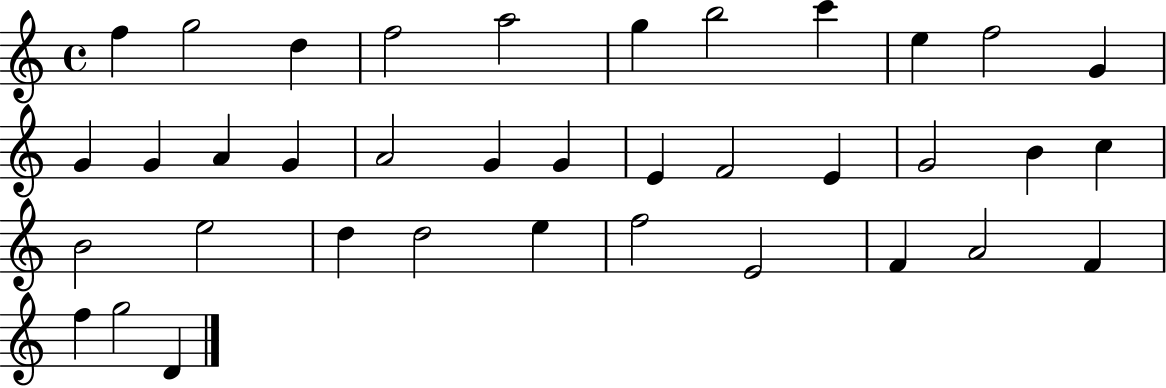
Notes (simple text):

F5/q G5/h D5/q F5/h A5/h G5/q B5/h C6/q E5/q F5/h G4/q G4/q G4/q A4/q G4/q A4/h G4/q G4/q E4/q F4/h E4/q G4/h B4/q C5/q B4/h E5/h D5/q D5/h E5/q F5/h E4/h F4/q A4/h F4/q F5/q G5/h D4/q